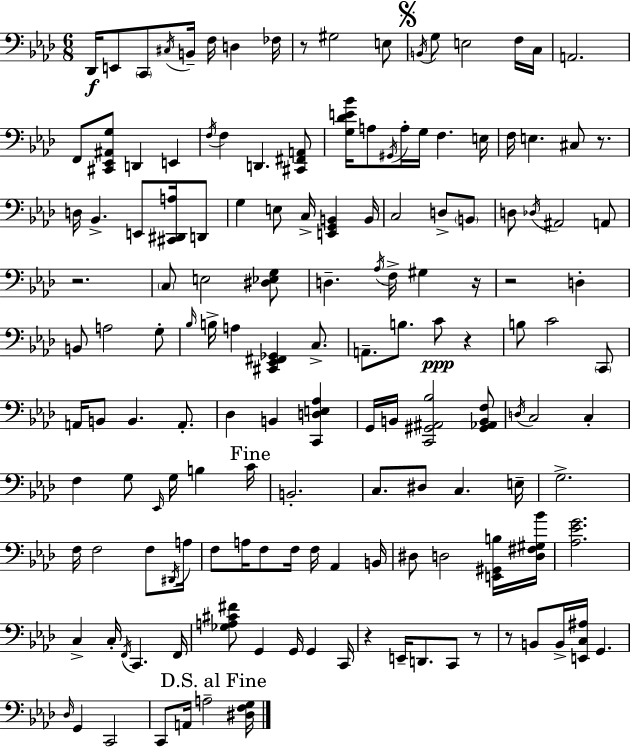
Db2/s E2/e C2/e {C#3/s} B2/s F3/s D3/q Fb3/s R/e G#3/h E3/e {B2/s} G3/e E3/h F3/s C3/s A2/h. F2/e [C#2,Eb2,A#2,G3]/e D2/q E2/q {F3/s} F3/q D2/q. [C#2,F#2,A2]/e [G3,Db4,E4,Bb4]/s A3/e {G#2/s} A3/s G3/s F3/q. E3/s F3/s E3/q. C#3/e R/e. D3/s Bb2/q. E2/e [C#2,D#2,A3]/s D2/e G3/q E3/e C3/s [E2,G2,B2]/q B2/s C3/h D3/e B2/e D3/e {Db3/s} A#2/h A2/e R/h. C3/e E3/h [D#3,Eb3,G3]/e D3/q. {Ab3/s} F3/s G#3/q R/s R/h D3/q B2/e A3/h G3/e {Bb3/s} B3/s A3/q [C#2,Eb2,F#2,Gb2]/q C3/e. A2/e. B3/e. C4/e R/q B3/e C4/h C2/e A2/s B2/e B2/q. A2/e. Db3/q B2/q [C2,D3,E3,Ab3]/q G2/s B2/s [C2,G#2,A#2,Bb3]/h [G#2,Ab2,B2,F3]/e {D3/s} C3/h C3/q F3/q G3/e {Eb2/s} G3/s B3/q C4/s B2/h. C3/e. D#3/e C3/q. E3/s G3/h. F3/s F3/h F3/e {D#2/s} A3/s F3/e A3/s F3/e F3/s F3/s Ab2/q B2/s D#3/e D3/h [E2,G#2,B3]/s [D3,F#3,G#3,Bb4]/s [Ab3,Eb4,G4]/h. C3/q C3/s {F2/s} C2/q. F2/s [Gb3,A3,C#4,F#4]/e G2/q G2/s G2/q C2/s R/q E2/s D2/e. C2/e R/e R/e B2/e B2/s [E2,C3,A#3]/s G2/q. {Db3/s} G2/q C2/h C2/e A2/s A3/h [D#3,F3,G3]/s